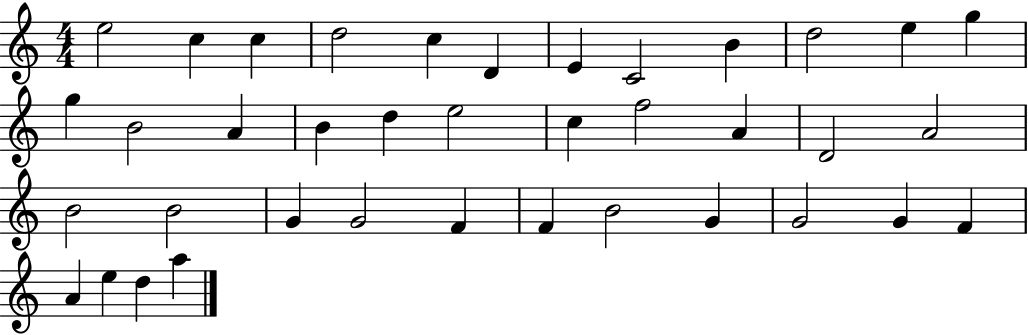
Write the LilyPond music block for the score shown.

{
  \clef treble
  \numericTimeSignature
  \time 4/4
  \key c \major
  e''2 c''4 c''4 | d''2 c''4 d'4 | e'4 c'2 b'4 | d''2 e''4 g''4 | \break g''4 b'2 a'4 | b'4 d''4 e''2 | c''4 f''2 a'4 | d'2 a'2 | \break b'2 b'2 | g'4 g'2 f'4 | f'4 b'2 g'4 | g'2 g'4 f'4 | \break a'4 e''4 d''4 a''4 | \bar "|."
}